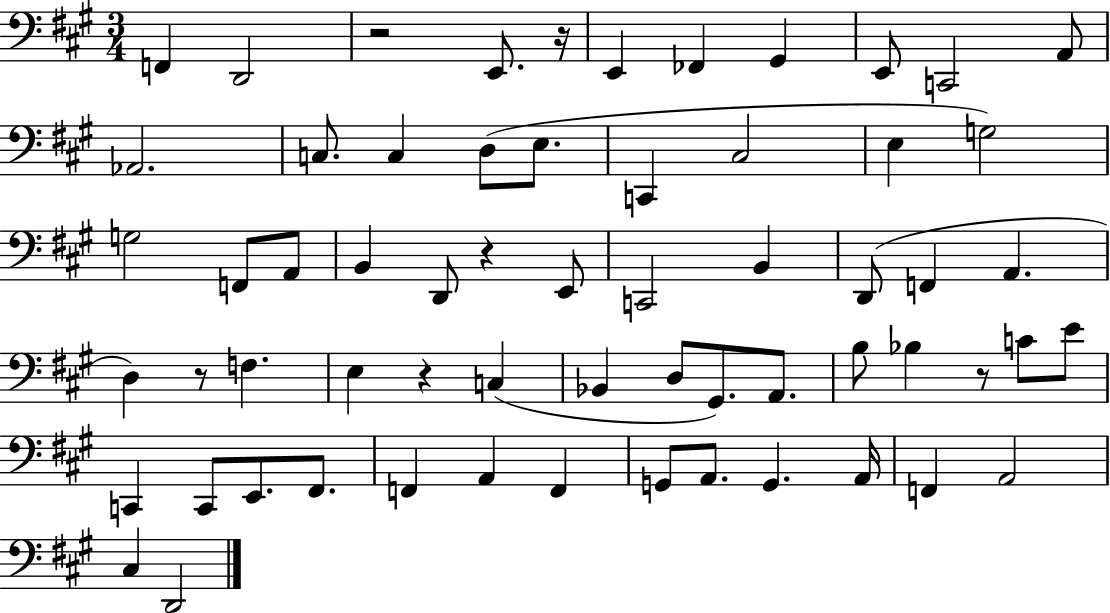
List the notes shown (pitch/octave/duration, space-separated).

F2/q D2/h R/h E2/e. R/s E2/q Fb2/q G#2/q E2/e C2/h A2/e Ab2/h. C3/e. C3/q D3/e E3/e. C2/q C#3/h E3/q G3/h G3/h F2/e A2/e B2/q D2/e R/q E2/e C2/h B2/q D2/e F2/q A2/q. D3/q R/e F3/q. E3/q R/q C3/q Bb2/q D3/e G#2/e. A2/e. B3/e Bb3/q R/e C4/e E4/e C2/q C2/e E2/e. F#2/e. F2/q A2/q F2/q G2/e A2/e. G2/q. A2/s F2/q A2/h C#3/q D2/h